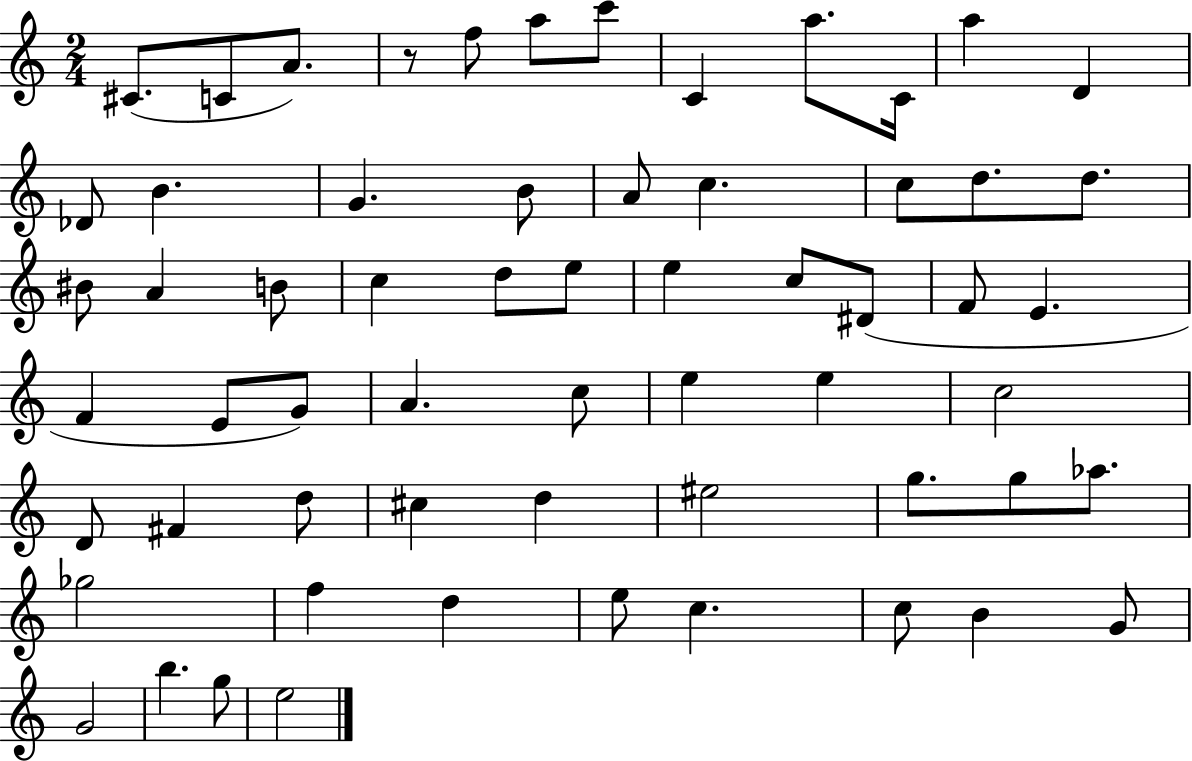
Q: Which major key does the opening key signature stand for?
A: C major